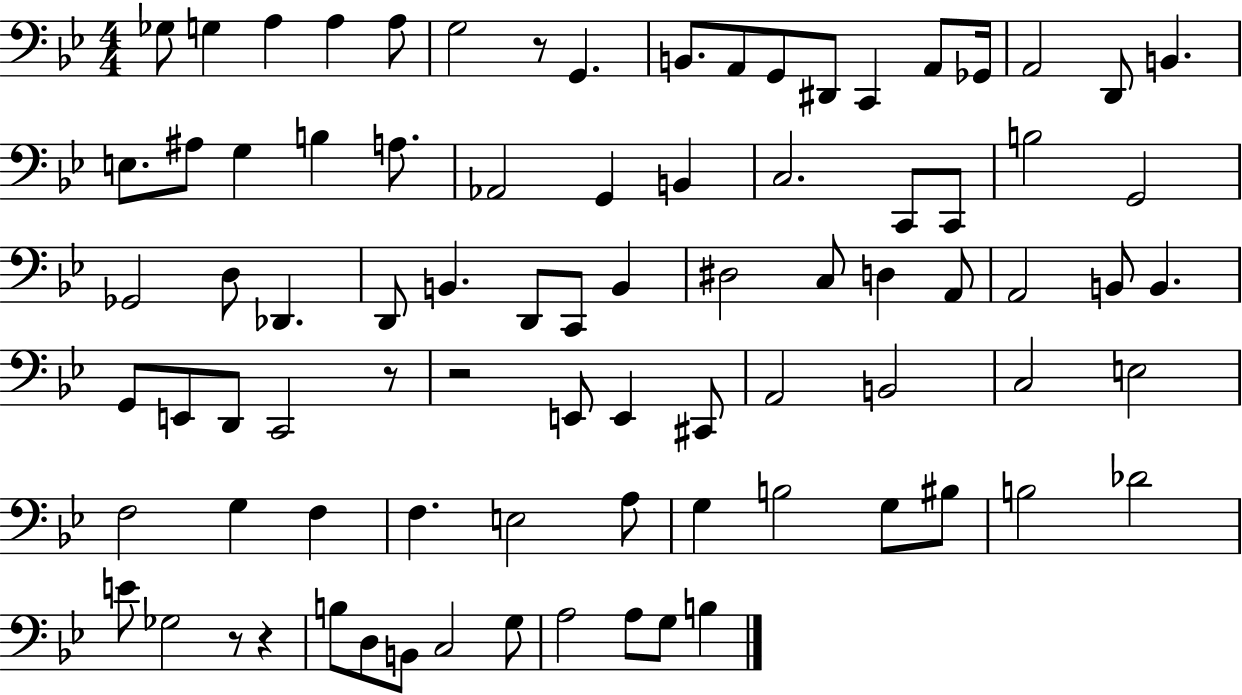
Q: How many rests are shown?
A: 5